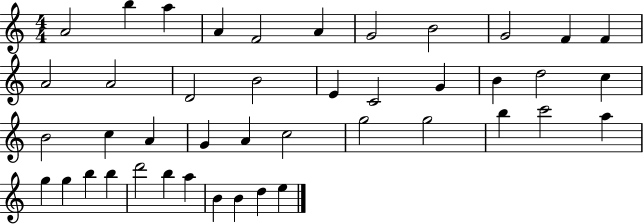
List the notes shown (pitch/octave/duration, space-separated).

A4/h B5/q A5/q A4/q F4/h A4/q G4/h B4/h G4/h F4/q F4/q A4/h A4/h D4/h B4/h E4/q C4/h G4/q B4/q D5/h C5/q B4/h C5/q A4/q G4/q A4/q C5/h G5/h G5/h B5/q C6/h A5/q G5/q G5/q B5/q B5/q D6/h B5/q A5/q B4/q B4/q D5/q E5/q